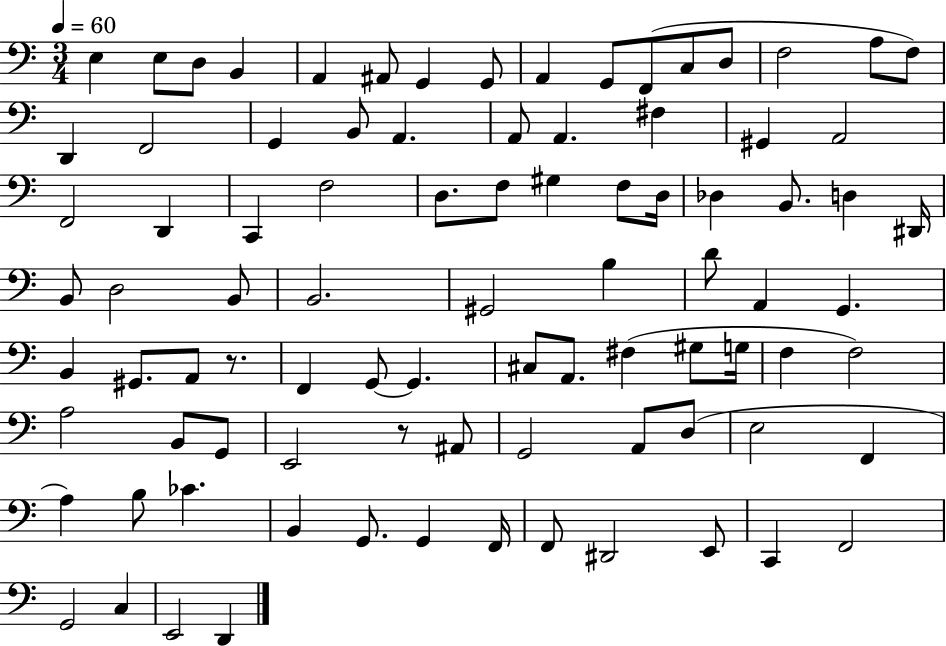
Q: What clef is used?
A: bass